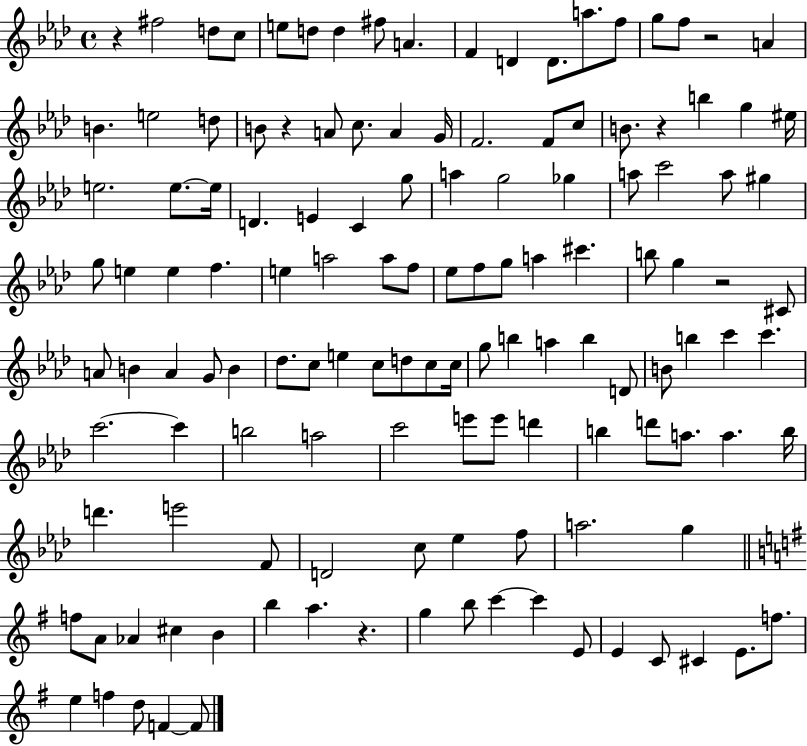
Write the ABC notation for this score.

X:1
T:
M:C
L:1/8
K:Ab
z2 ^f4 =d c | =e =d =d2 ^f =A3 | F2 =D2 =D3/2 =a3/2 f | g f z4 =A2 |
=B3 =e4 =d | =B z2 =A c3/2 =A2 G/2 | F6 F c | =B3/2 z2 =b2 g2 ^e/2 |
=e6 =e3/2- =e/2 | =D3 =E2 C2 g | =a2 g4 _g2 | =a c'4 =a ^g2 |
g =e2 =e2 f3 | =e2 =a4 =a f | e f g =a2 ^c'3 | =b g2 z4 ^C |
=A =B2 =A2 G =B2 | d3/2 c =e2 c =d c c/2 | g =b2 =a2 =b2 =D | =B =b2 c'2 c'3 |
c'6- c'2 | =b4 =a4 | c'4 =e' =e' =d'2 | =b2 =d' =a3/2 =a3 =b/2 |
=d'3 =e'4 F | =D4 c e2 f | =a6 g2 ||
K:Em
=f A _A2 ^c2 B2 | b2 a3 z3 | g2 b c'2- c'2 E | E2 C ^C2 E3/2 =f3/2 |
e2 =f2 d =F2- =F |]